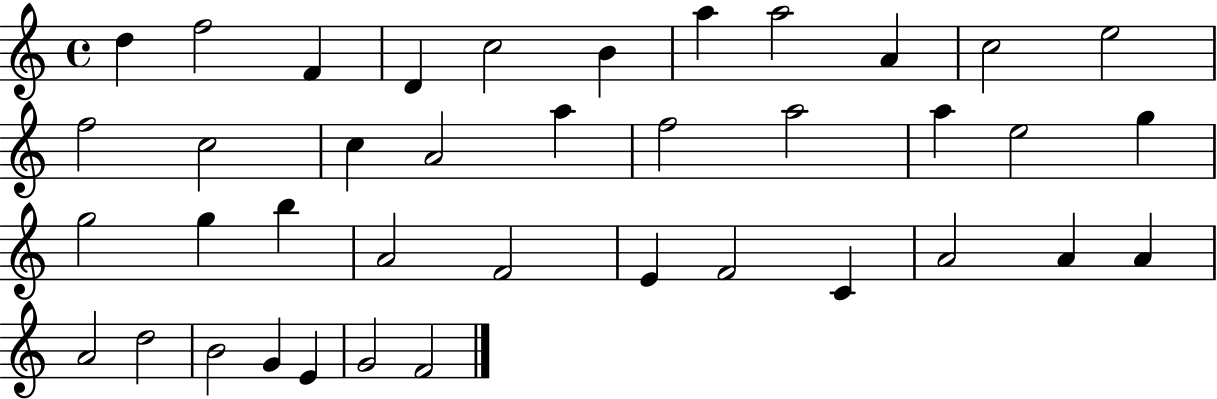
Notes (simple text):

D5/q F5/h F4/q D4/q C5/h B4/q A5/q A5/h A4/q C5/h E5/h F5/h C5/h C5/q A4/h A5/q F5/h A5/h A5/q E5/h G5/q G5/h G5/q B5/q A4/h F4/h E4/q F4/h C4/q A4/h A4/q A4/q A4/h D5/h B4/h G4/q E4/q G4/h F4/h